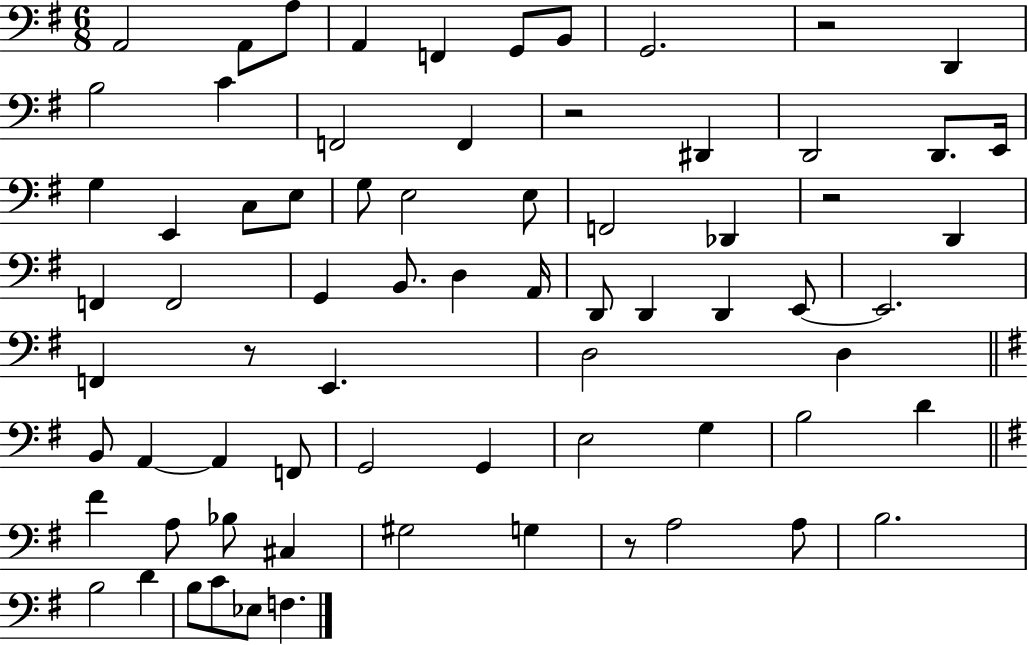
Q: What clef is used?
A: bass